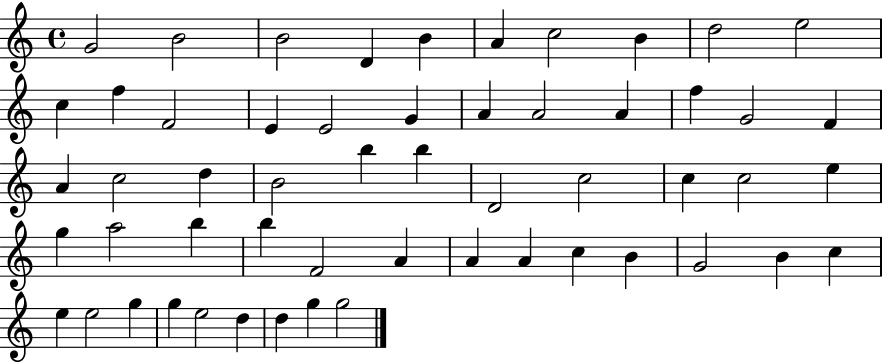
G4/h B4/h B4/h D4/q B4/q A4/q C5/h B4/q D5/h E5/h C5/q F5/q F4/h E4/q E4/h G4/q A4/q A4/h A4/q F5/q G4/h F4/q A4/q C5/h D5/q B4/h B5/q B5/q D4/h C5/h C5/q C5/h E5/q G5/q A5/h B5/q B5/q F4/h A4/q A4/q A4/q C5/q B4/q G4/h B4/q C5/q E5/q E5/h G5/q G5/q E5/h D5/q D5/q G5/q G5/h